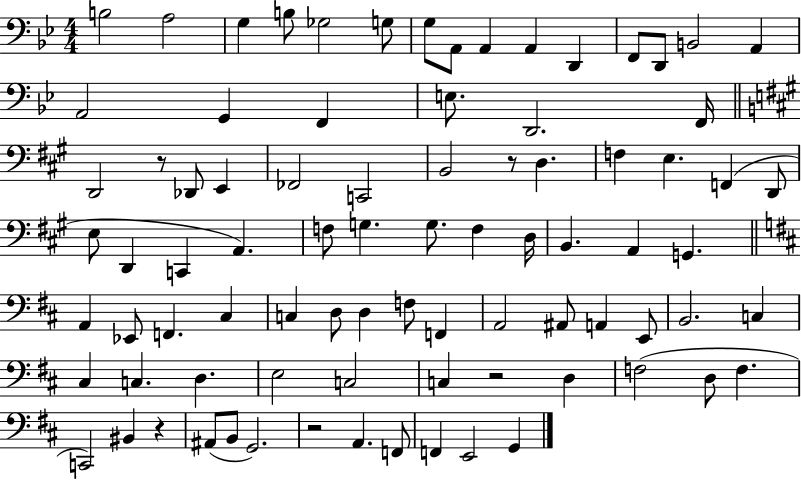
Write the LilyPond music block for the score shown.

{
  \clef bass
  \numericTimeSignature
  \time 4/4
  \key bes \major
  b2 a2 | g4 b8 ges2 g8 | g8 a,8 a,4 a,4 d,4 | f,8 d,8 b,2 a,4 | \break a,2 g,4 f,4 | e8. d,2. f,16 | \bar "||" \break \key a \major d,2 r8 des,8 e,4 | fes,2 c,2 | b,2 r8 d4. | f4 e4. f,4( d,8 | \break e8 d,4 c,4 a,4.) | f8 g4. g8. f4 d16 | b,4. a,4 g,4. | \bar "||" \break \key d \major a,4 ees,8 f,4. cis4 | c4 d8 d4 f8 f,4 | a,2 ais,8 a,4 e,8 | b,2. c4 | \break cis4 c4. d4. | e2 c2 | c4 r2 d4 | f2( d8 f4. | \break c,2) bis,4 r4 | ais,8( b,8 g,2.) | r2 a,4. f,8 | f,4 e,2 g,4 | \break \bar "|."
}